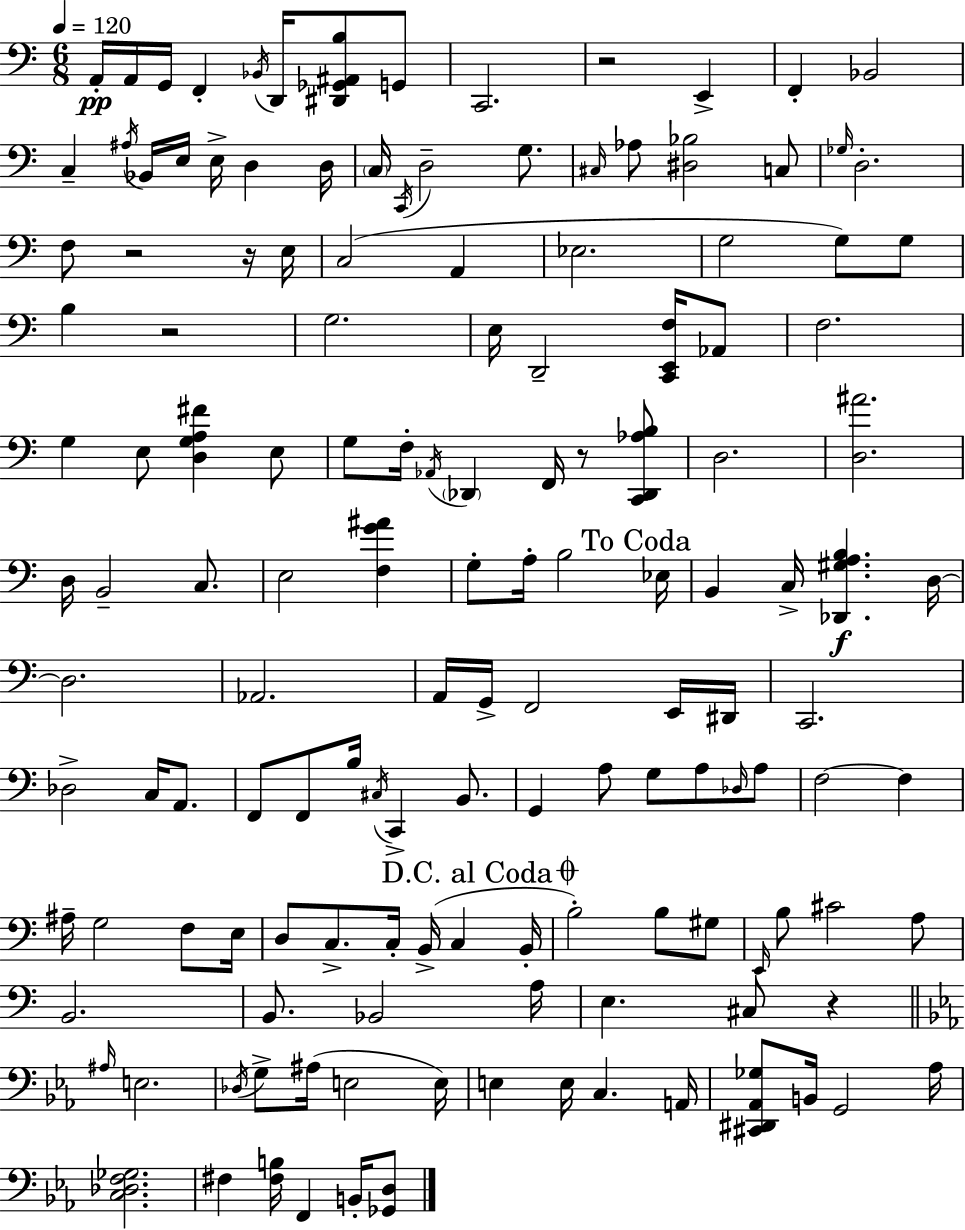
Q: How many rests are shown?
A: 6